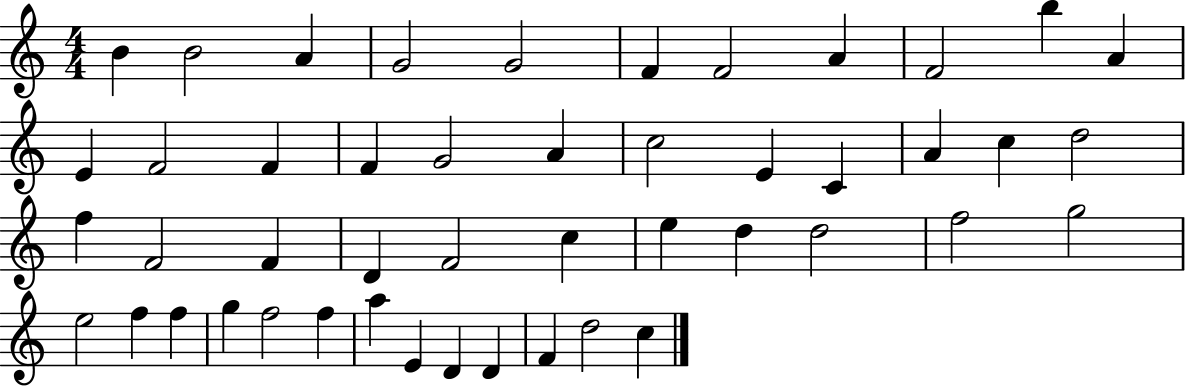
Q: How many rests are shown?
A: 0